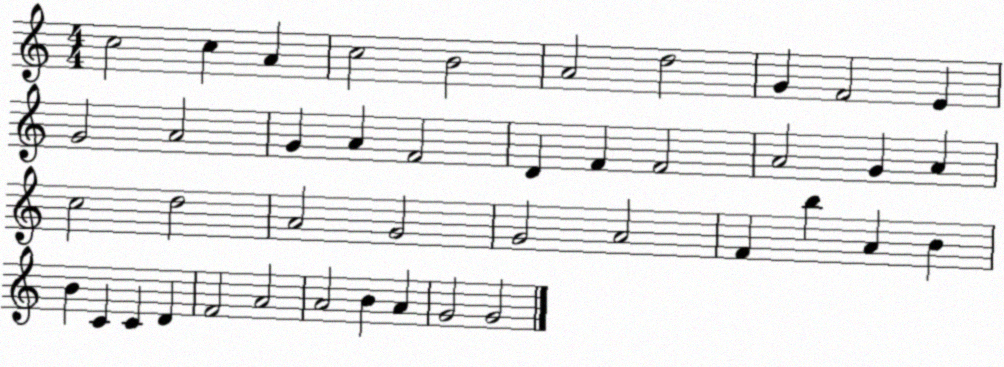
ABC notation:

X:1
T:
M:4/4
L:1/8
K:C
c4 c2 A2 | c4 B4 | A4 d4 | G2 F4 E2 |
G4 A4 | G2 A2 F4 | D2 F2 F4 | A4 G2 A2 |
c4 d4 | A4 G4 | G4 A4 | F2 b2 A2 B2 |
B2 C2 C2 D2 | F4 A4 | A4 B2 A2 | G4 G4 |]